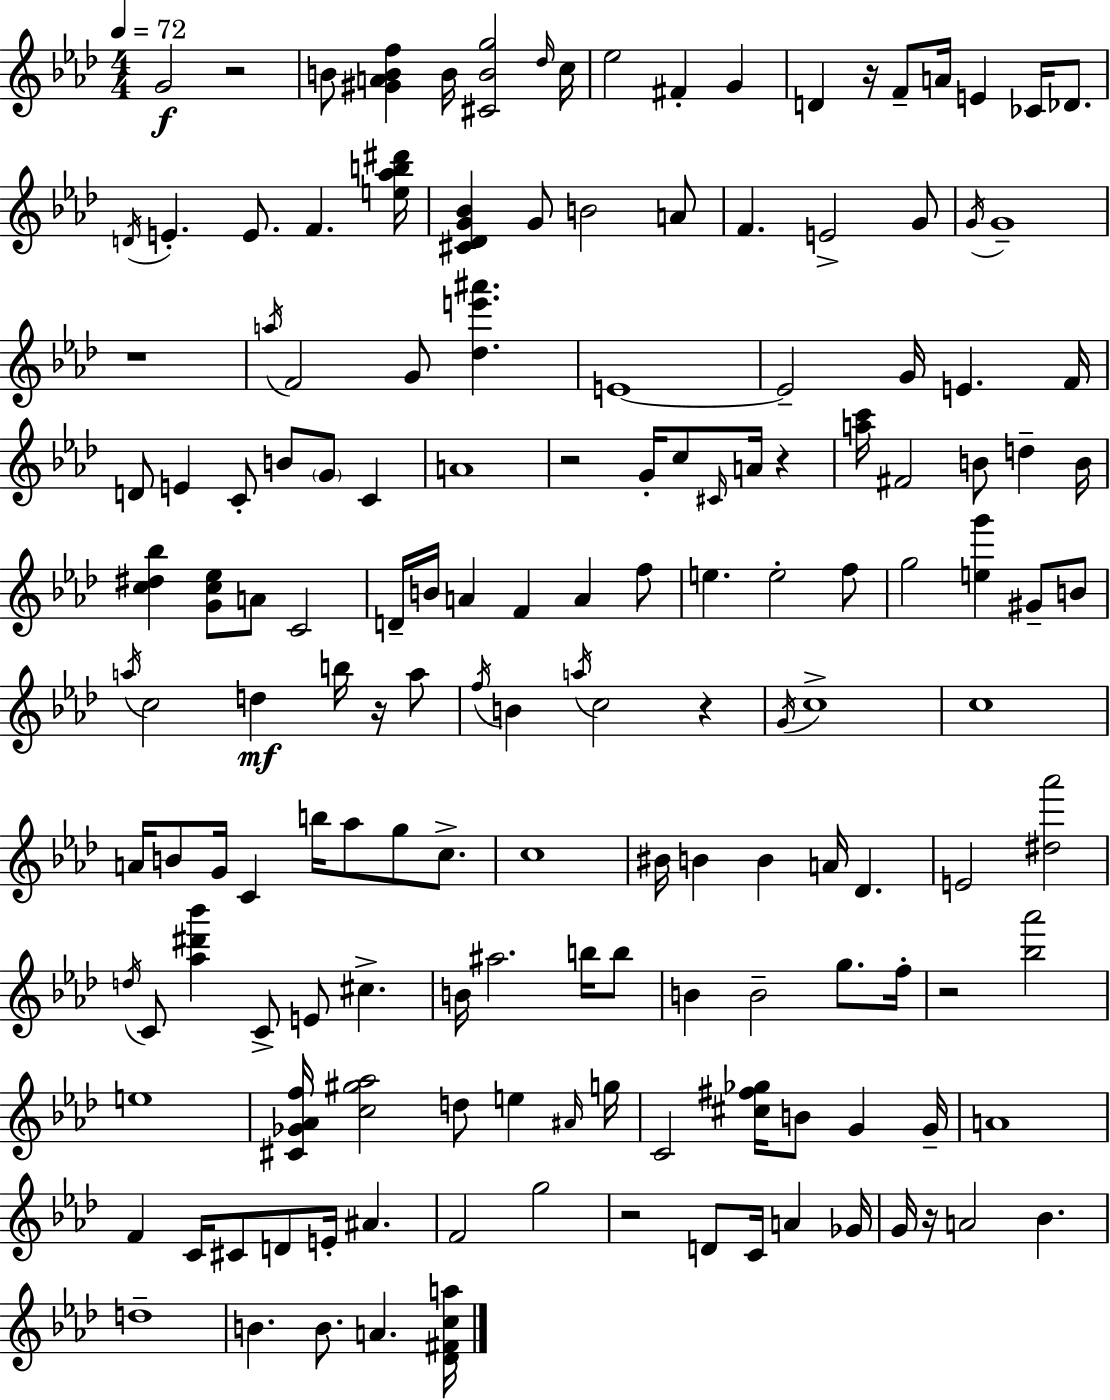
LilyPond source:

{
  \clef treble
  \numericTimeSignature
  \time 4/4
  \key f \minor
  \tempo 4 = 72
  g'2\f r2 | b'8 <gis' a' b' f''>4 b'16 <cis' b' g''>2 \grace { des''16 } c''16 | ees''2 fis'4-. g'4 | d'4 r16 f'8-- a'16 e'4 ces'16 des'8. | \break \acciaccatura { d'16 } e'4.-. e'8. f'4. <e'' aes'' b'' dis'''>16 | <cis' des' g' bes'>4 g'8 b'2 a'8 | f'4. e'2-> g'8 | \acciaccatura { g'16 } g'1-- | \break r1 | \acciaccatura { a''16 } f'2 g'8 <des'' e''' ais'''>4. | e'1~ | e'2-- g'16 e'4. f'16 | \break d'8 e'4 c'8-. b'8 \parenthesize g'8 c'4 | a'1 | r2 g'16-. c''8 \grace { cis'16 } a'16 r4 | <a'' c'''>16 fis'2 b'8 d''4-- b'16 | \break <c'' dis'' bes''>4 <g' c'' ees''>8 a'8 c'2 | d'16-- b'16 a'4 f'4 a'4 f''8 | e''4. e''2-. f''8 | g''2 <e'' g'''>4 gis'8-- b'8 | \break \acciaccatura { a''16 } c''2 d''4\mf b''16 r16 a''8 | \acciaccatura { f''16 } b'4 \acciaccatura { a''16 } c''2 r4 | \acciaccatura { g'16 } c''1-> | c''1 | \break a'16 b'8 g'16 c'4 b''16 aes''8 g''8 c''8.-> | c''1 | bis'16 b'4 b'4 a'16 des'4. | e'2 <dis'' aes'''>2 | \break \acciaccatura { d''16 } c'8 <aes'' dis''' bes'''>4 c'8-> e'8 cis''4.-> | b'16 ais''2. b''16 b''8 | b'4 b'2-- g''8. f''16-. | r2 <bes'' aes'''>2 | \break e''1 | <cis' ges' aes' f''>16 <c'' gis'' aes''>2 d''8 e''4 \grace { ais'16 } g''16 | c'2 <cis'' fis'' ges''>16 b'8 g'4 g'16-- | a'1 | \break f'4 c'16 cis'8 d'8 e'16-. ais'4. | f'2 g''2 | r2 d'8 c'16 a'4 ges'16 | g'16 r16 a'2 bes'4. | \break d''1-- | b'4. b'8. a'4. <des' fis' c'' a''>16 | \bar "|."
}